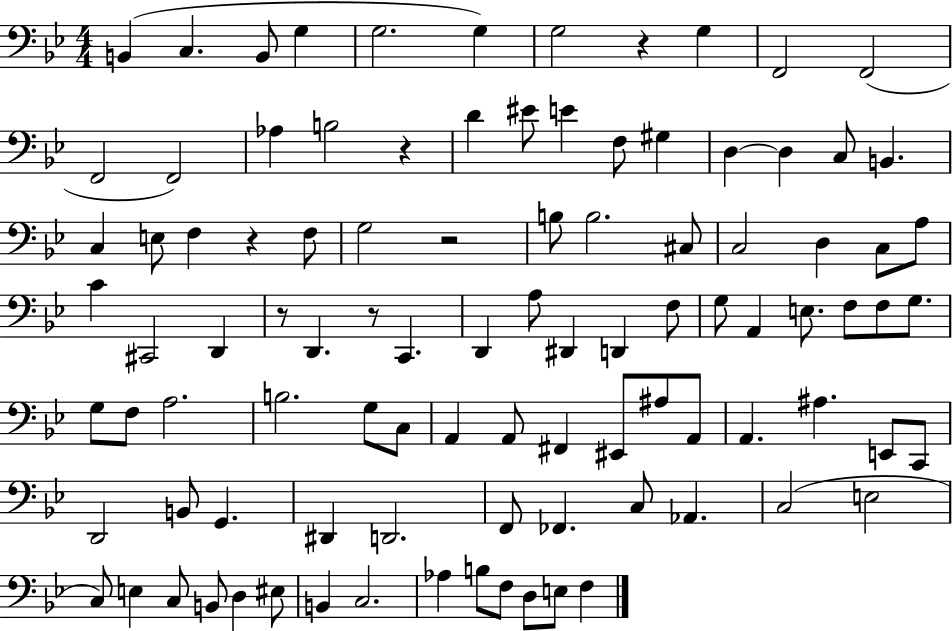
X:1
T:
M:4/4
L:1/8
K:Bb clef=bass
(=B,,2 C,3 =B,, G,2 | G,6 G,2) | G,4 z2 G,2 | F,,4 (F,,4 |
F,,4 F,,4) | _A,2 =B,4 z2 | D2 ^E =E2 F, ^G,2 | D,2- D,2 C, =B,,3 |
C,2 =E, F,2 z2 F, | G,4 z4 | =B, =B,6 ^C, | C,4 D,2 C, A, |
C2 ^C,,4 D,,2 | z D,,3 z C,,3 | D,,2 A, ^D,,2 =D,,2 F, | G, A,,2 =E,3/2 F, F, G,3/2 |
G, F, A,6 | =B,6 G, C, | A,,2 A,, ^F,,2 ^E,, ^A, =A,, | A,,3 ^A,3 =E,, C,, |
D,,4 =B,, G,,3 | ^D,,2 =D,,6 | F,, _F,,3 C, _A,,3 | (C,4 =E,4 |
C,) =E,2 C, =B,, D,2 ^E, | =B,,2 C,6 | _A,2 =B, F, D, =E, F,2 |]